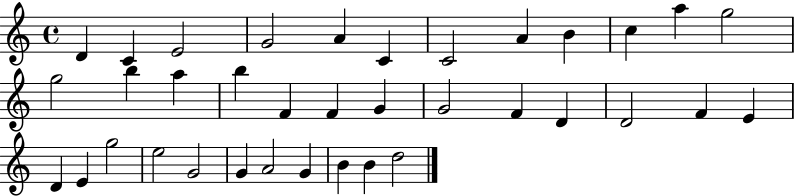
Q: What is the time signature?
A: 4/4